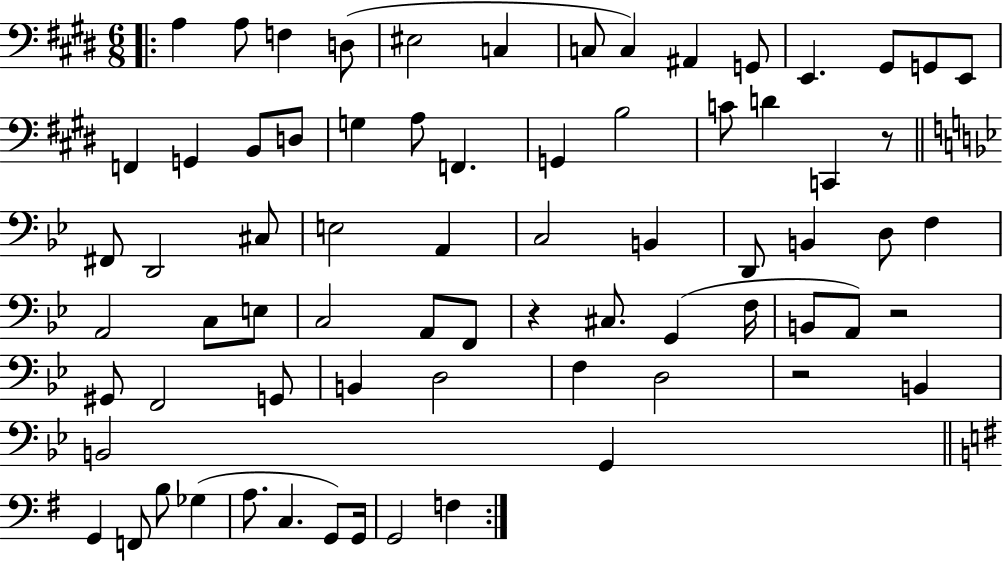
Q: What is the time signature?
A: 6/8